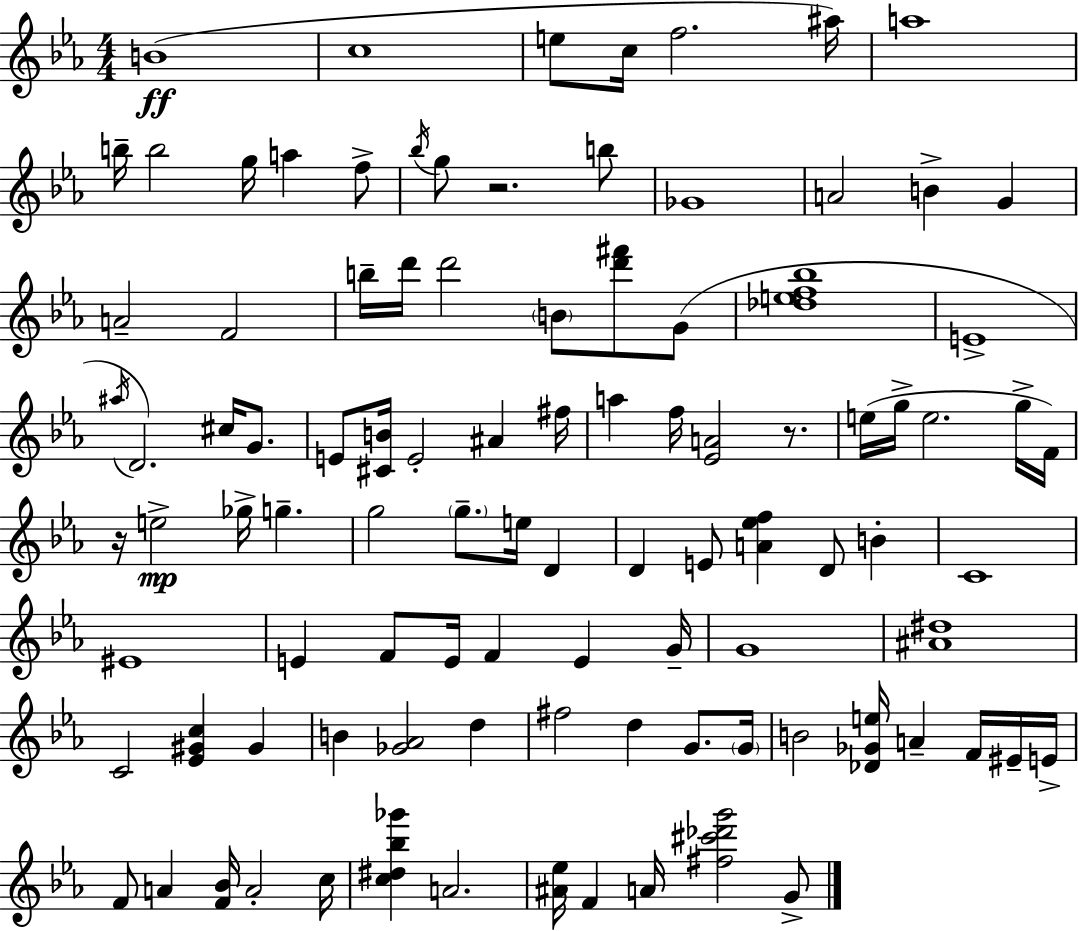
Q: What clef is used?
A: treble